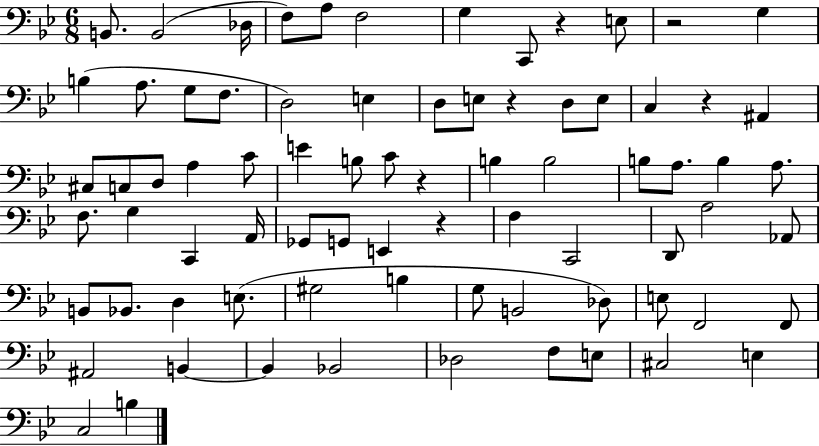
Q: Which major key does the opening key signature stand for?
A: Bb major